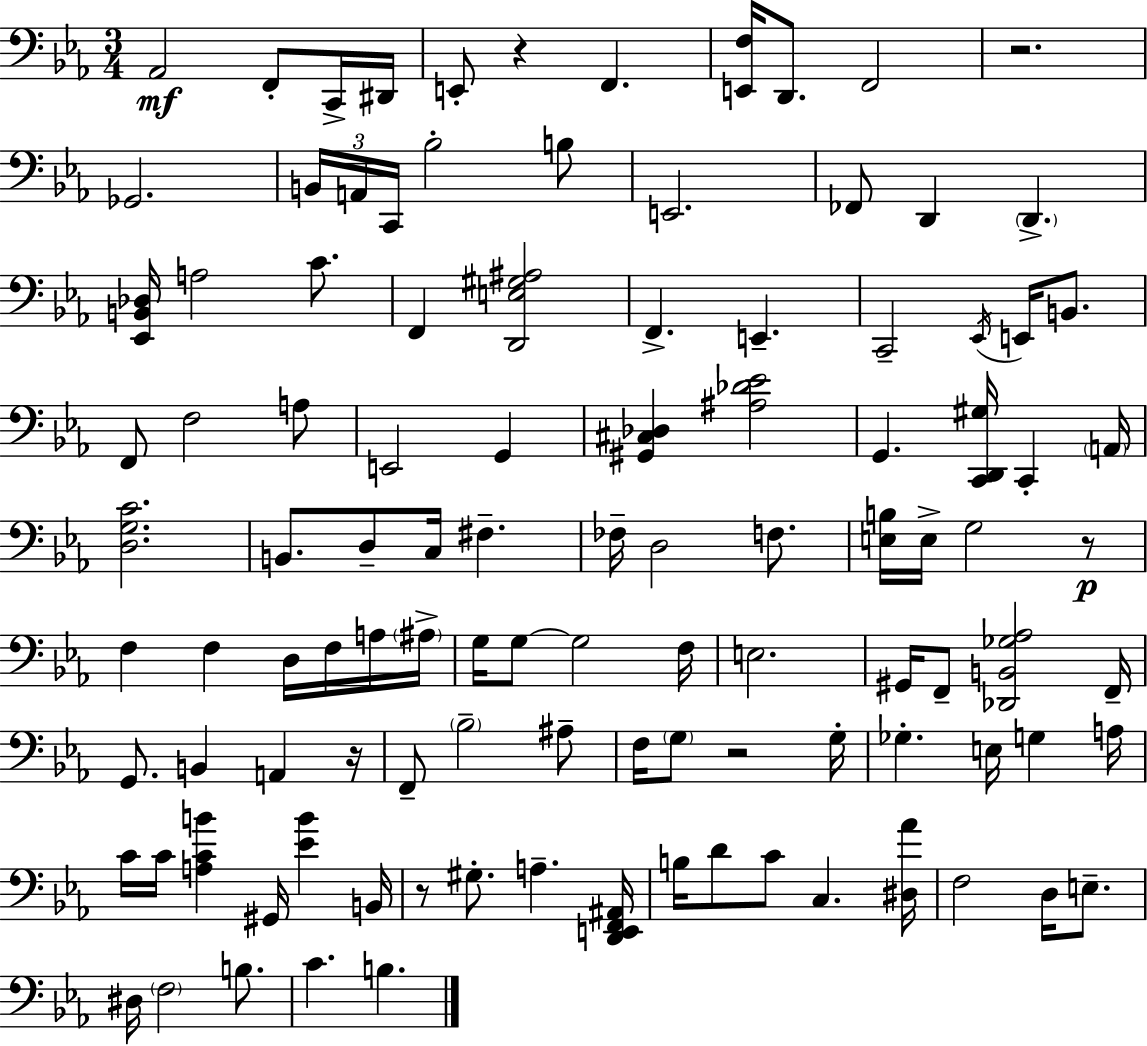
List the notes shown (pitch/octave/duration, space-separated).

Ab2/h F2/e C2/s D#2/s E2/e R/q F2/q. [E2,F3]/s D2/e. F2/h R/h. Gb2/h. 3(B2/s A2/s C2/s) Bb3/h B3/e E2/h. Fb2/e D2/q D2/q. [Eb2,B2,Db3]/s A3/h C4/e. F2/q [D2,E3,G#3,A#3]/h F2/q. E2/q. C2/h {Eb2/s} E2/s B2/e. F2/e F3/h A3/e E2/h G2/q [G#2,C#3,Db3]/q [A#3,Db4,Eb4]/h G2/q. [C2,D2,G#3]/s C2/q A2/s [D3,G3,C4]/h. B2/e. D3/e C3/s F#3/q. Fb3/s D3/h F3/e. [E3,B3]/s E3/s G3/h R/e F3/q F3/q D3/s F3/s A3/s A#3/s G3/s G3/e G3/h F3/s E3/h. G#2/s F2/e [Db2,B2,Gb3,Ab3]/h F2/s G2/e. B2/q A2/q R/s F2/e Bb3/h A#3/e F3/s G3/e R/h G3/s Gb3/q. E3/s G3/q A3/s C4/s C4/s [A3,C4,B4]/q G#2/s [Eb4,B4]/q B2/s R/e G#3/e. A3/q. [D2,E2,F2,A#2]/s B3/s D4/e C4/e C3/q. [D#3,Ab4]/s F3/h D3/s E3/e. D#3/s F3/h B3/e. C4/q. B3/q.